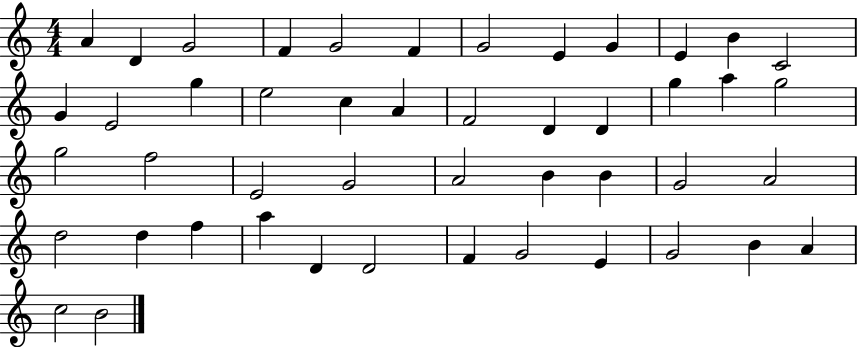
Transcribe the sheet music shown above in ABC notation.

X:1
T:
M:4/4
L:1/8
K:C
A2 D2 G4 | F2 G4 F2 | G4 E2 G2 | E2 B2 C4 |
G2 E4 g2 | e4 c2 A2 | F4 D2 D2 | g2 a2 g4 |
g4 f4 | E4 G4 | A4 B2 B2 | G4 A4 |
d4 d2 f2 | a2 D2 D4 | F2 G4 E2 | G4 B2 A2 |
c4 B4 |]